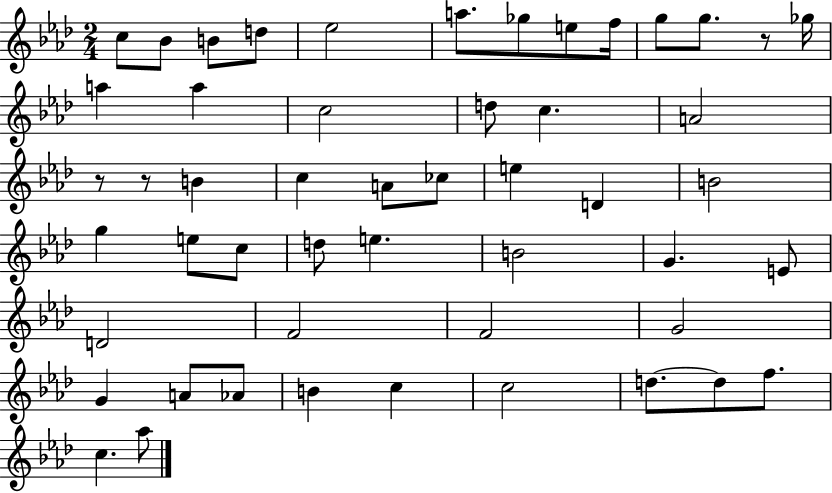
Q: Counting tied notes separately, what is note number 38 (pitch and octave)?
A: G4